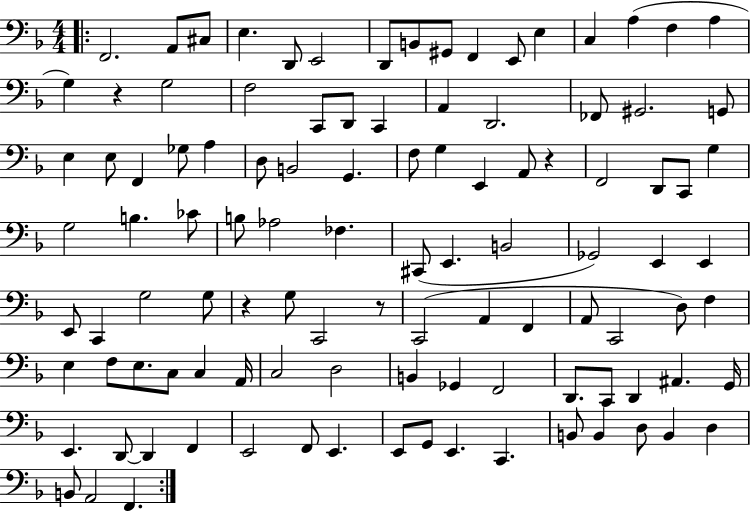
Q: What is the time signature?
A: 4/4